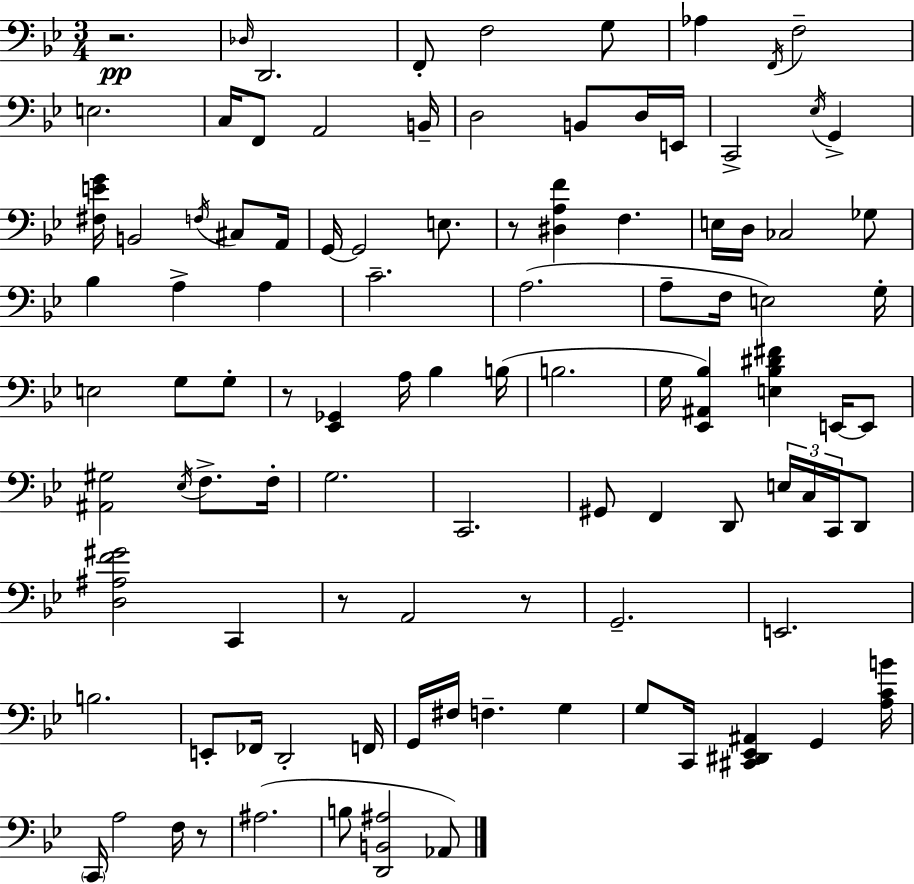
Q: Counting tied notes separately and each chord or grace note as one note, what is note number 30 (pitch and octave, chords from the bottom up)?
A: F3